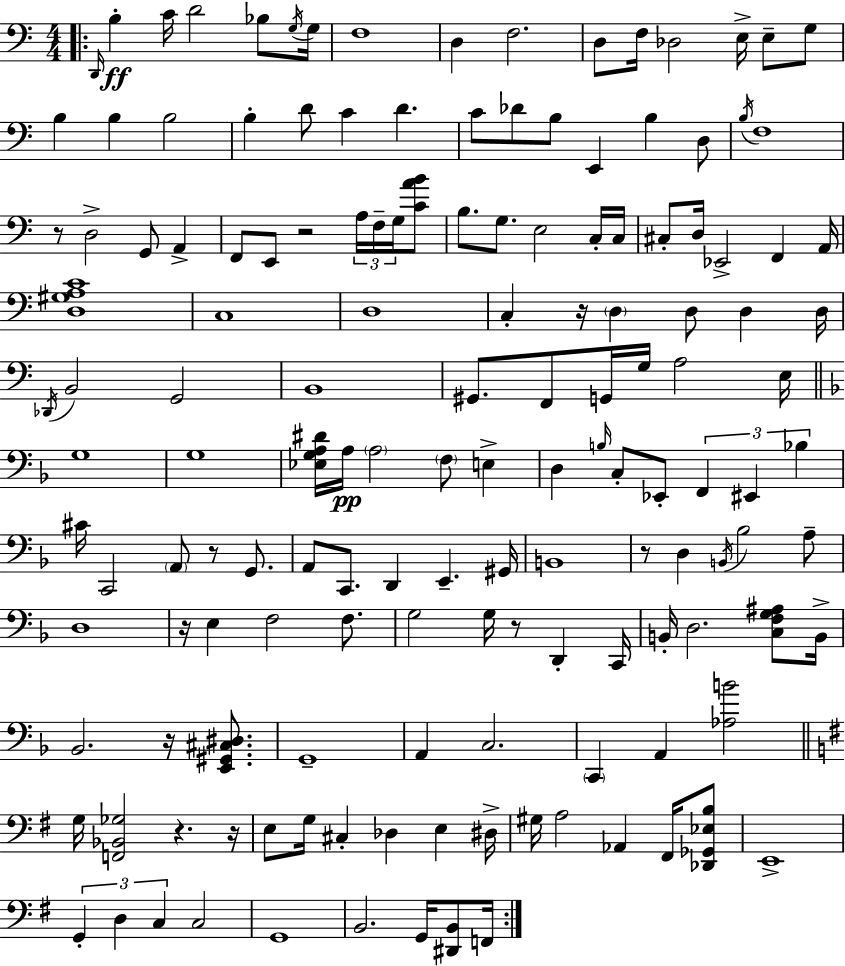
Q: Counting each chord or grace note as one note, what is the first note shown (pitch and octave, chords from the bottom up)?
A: D2